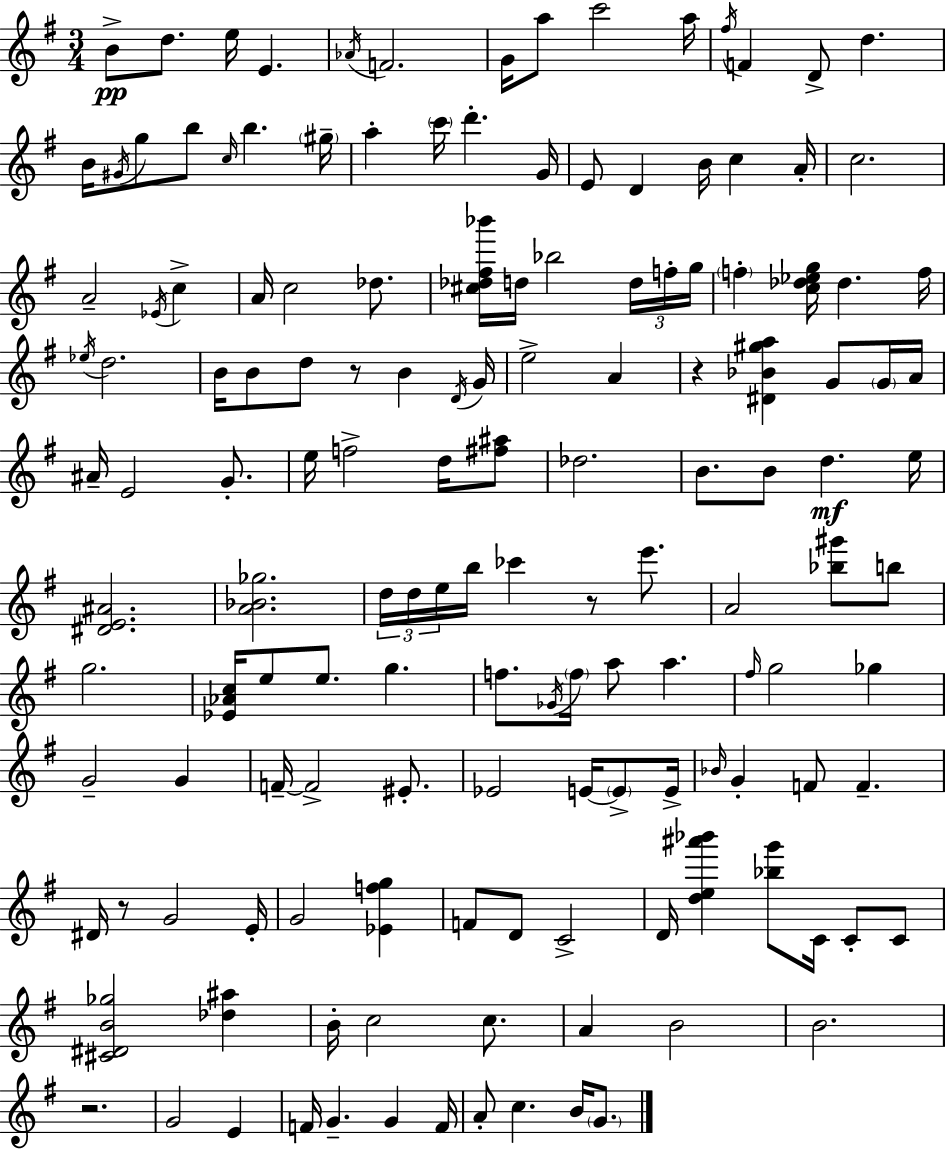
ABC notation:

X:1
T:
M:3/4
L:1/8
K:Em
!pp!!accent!B d3/2 e/2 E3 | {/_A/2} =F6 | G/2 a c'4 a/2 | {/f/2} =F2 !accent!D d3 |
B/2 {/^G/2} =g b {c/2} b3 !tenuto!^g/2 | .a2 c'/2 .d'3 G/2 | E D2 B/2 c2 .A/2 | c6 |
!tenuto!A4 {/_E/2} !accent!c2 | A/2 c4 _d3/2 | [^c_df_b']/2 =d/2 _b4 (3=d/2 .=f/2 g/2 | .=f2 [c_d_eg]/2 _d3 =f/2 |
{/_e/2} d6 | B/2 B d z B2 {/D/2} G/2 | !accent!e4 A2 | z2 [^D_B^ga]2 =G =G/2 A/2 |
!tenuto!^A/2 E4 .G3/2 | e/2 !accent!=f4 d/2 [^f^a] | _d6 | B3/2 B !mf!d3 e/2 |
[^DE^A]6 | [A_B_g]6 | (3d/2 d/2 e/2 b/2 _c'2 z e'3/2 | A4 [_b^g'] =b |
g6 | [_E_Ac]/2 =e =e3/2 g3 | =f3/2 {/_G/2} =f/2 a a3 | {f/2} g4 _g2 |
!tenuto!G4 G2 | !tenuto!=F/2- !accent!=F4 .^E3/2 | _E4 =E/2- !accent!=E !accent!=E/2 | {_B/2} .G2 =F !tenuto!=F3 |
^D/2 z G4 .E/2 | G4 [_E=fg]2 | =F D !accent!C4 | D/2 [de^a'_b']2 [_bg'] C/2 .C C |
[^C^DB_g]4 [_d^a]2 | .B/2 c4 c3/2 | A2 B4 | B6 |
z6 | G4 E2 | =F/2 !tenuto!G3 G2 =F/2 | .A c3 B/2 G3/2 |]